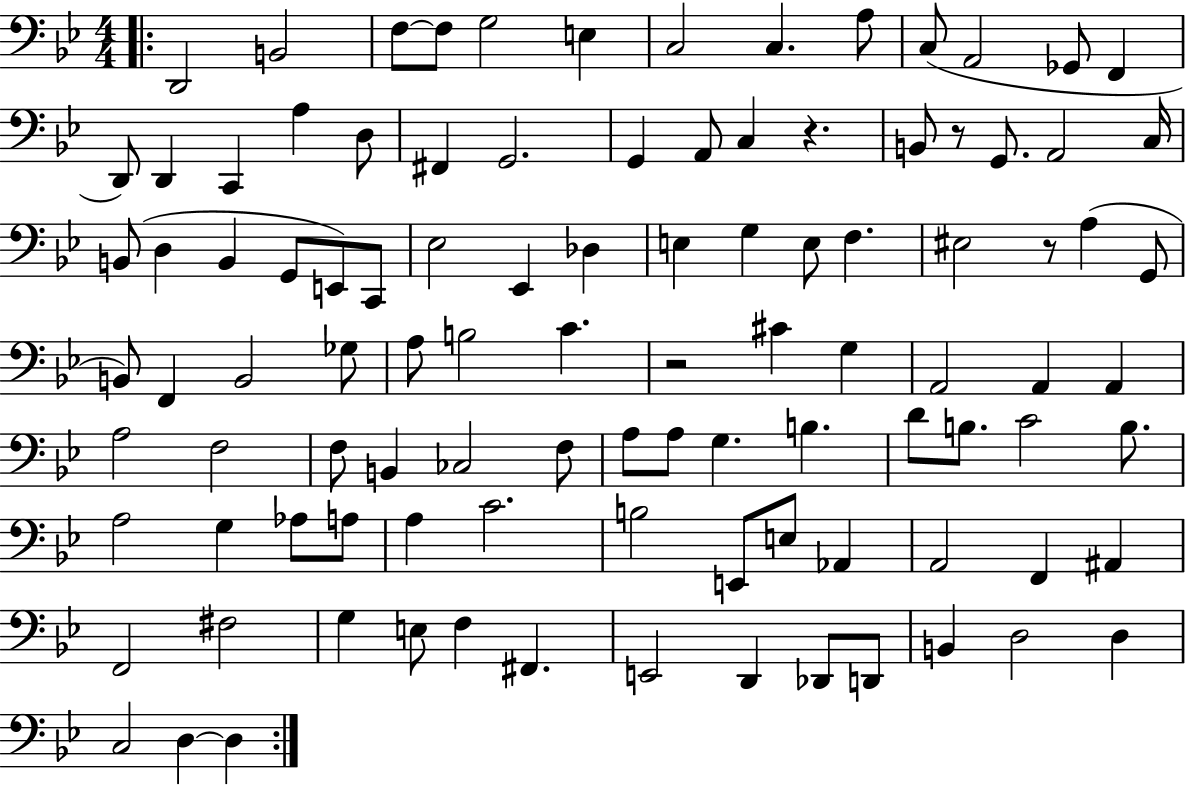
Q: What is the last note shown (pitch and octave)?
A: D3